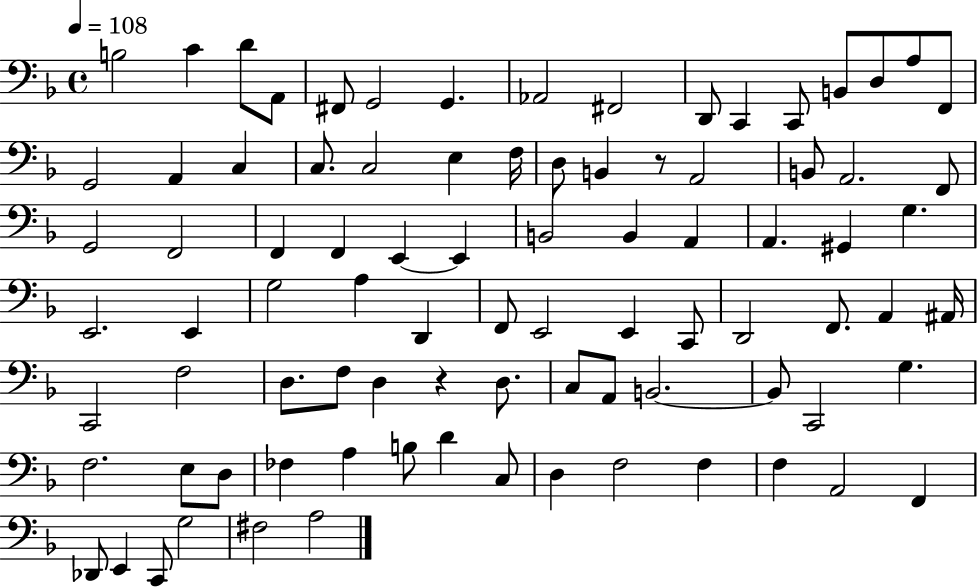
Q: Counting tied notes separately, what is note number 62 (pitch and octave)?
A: A2